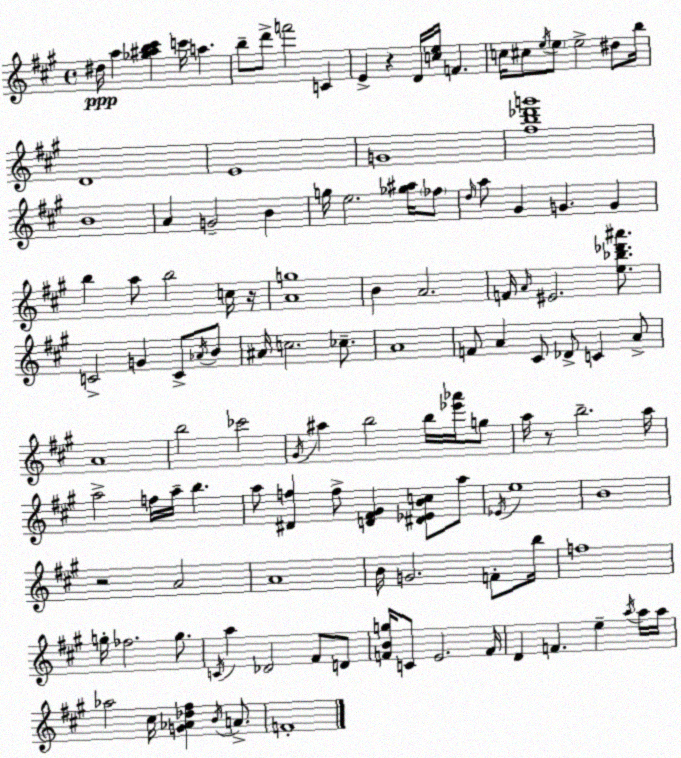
X:1
T:
M:C
L:1/8
K:A
!ppp!^d/2 a2 [_g^abc']2 =c'/2 =a3 | !tenuto!b !accent!d' =f'4 =C2 | !accent!E2 z2 D/2 [=ce]/2 =F3 | =c/2 ^c {/e/2} e !accent!e4 ^d b/2 |
D8 | E8 | =G8 | [fb_d'=g']8 |
B8 | A2 !tenuto!=G4 B2 | =g/2 e6 [_g^a]/2 _f | {d/2} a G2 =G3 =G2 |
b2 a b4 =c/2 z/2 | [A=g]8 | B2 A6 | =F/2 {A/2} ^E6 [=e_b_d'^a']3/2 |
!accent!=C4 =G2 !accent!=C {/_A/2} B | ^A/2 =c6 !tenuto!_c3/2 | A8 | =F A2 C !accent!_D =C2 !accent!A |
A8 | b4 _c'4 | {/G/2} ^a2 b4 b/2 [_e'_a']/2 =g | a/2 z !tenuto!b6 a/2 |
!accent!a4 =f/2 !tenuto!a/2 b3 | a [^D=f]2 !accent!=f [=D^FG]2 [^D_EB=c] a | {/_E/2} =e8 | B8 |
z4 A4 | A8 | B/2 =G6 .=F b/2 | =f8 |
.=g/2 _f6 =g3/2 | {/=C/2} a2 _D4 F =D | [=FB=g]/2 =C E6 =F/2 | D2 =F3 !tenuto!e2 {/a/2} a/2 a/2 |
_a4 c/2 [=G_A_df]2 {/B/2} !accent!=A3/2 | .=F8 |]